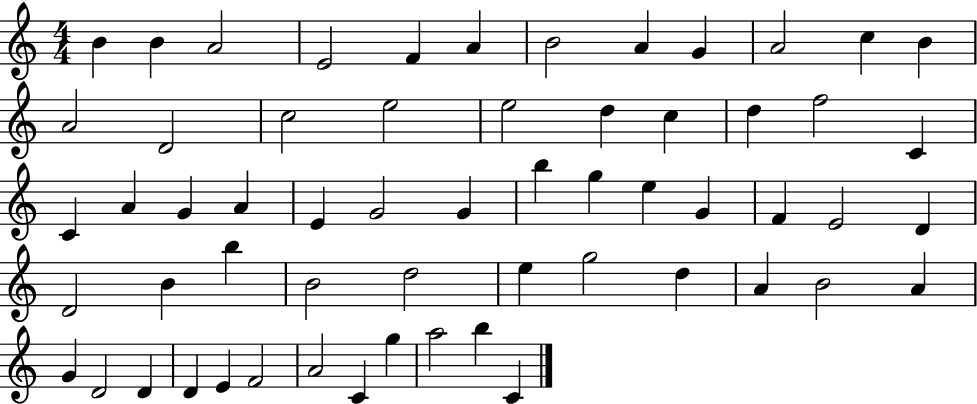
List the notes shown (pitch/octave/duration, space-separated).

B4/q B4/q A4/h E4/h F4/q A4/q B4/h A4/q G4/q A4/h C5/q B4/q A4/h D4/h C5/h E5/h E5/h D5/q C5/q D5/q F5/h C4/q C4/q A4/q G4/q A4/q E4/q G4/h G4/q B5/q G5/q E5/q G4/q F4/q E4/h D4/q D4/h B4/q B5/q B4/h D5/h E5/q G5/h D5/q A4/q B4/h A4/q G4/q D4/h D4/q D4/q E4/q F4/h A4/h C4/q G5/q A5/h B5/q C4/q